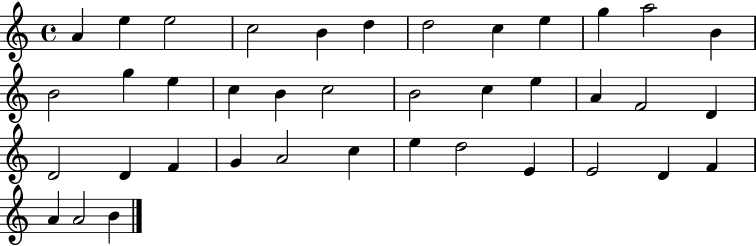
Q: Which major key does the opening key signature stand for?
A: C major